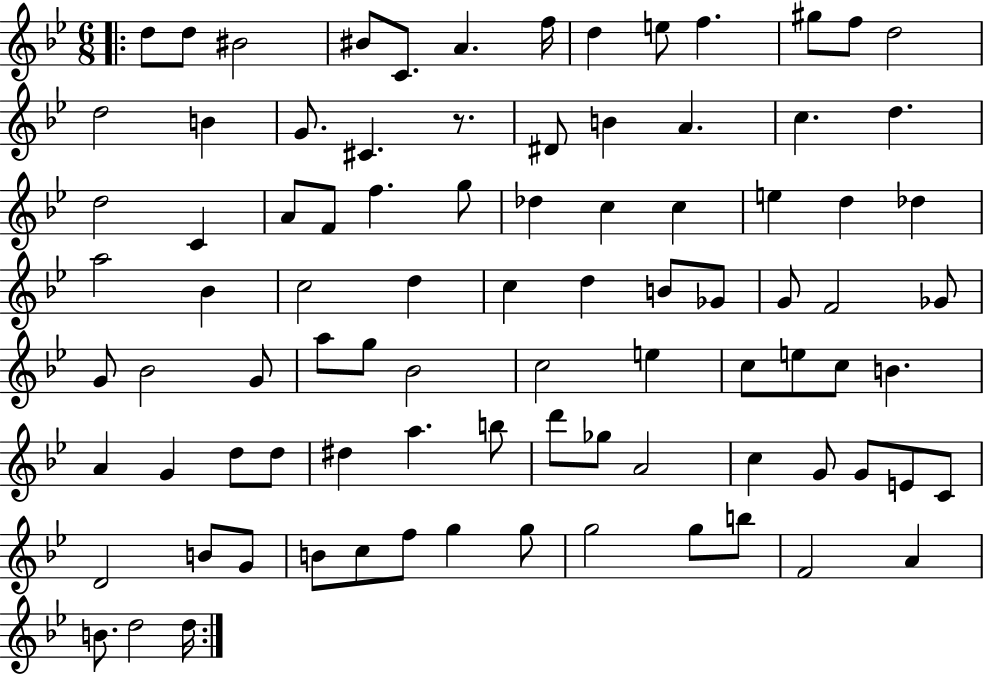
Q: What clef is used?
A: treble